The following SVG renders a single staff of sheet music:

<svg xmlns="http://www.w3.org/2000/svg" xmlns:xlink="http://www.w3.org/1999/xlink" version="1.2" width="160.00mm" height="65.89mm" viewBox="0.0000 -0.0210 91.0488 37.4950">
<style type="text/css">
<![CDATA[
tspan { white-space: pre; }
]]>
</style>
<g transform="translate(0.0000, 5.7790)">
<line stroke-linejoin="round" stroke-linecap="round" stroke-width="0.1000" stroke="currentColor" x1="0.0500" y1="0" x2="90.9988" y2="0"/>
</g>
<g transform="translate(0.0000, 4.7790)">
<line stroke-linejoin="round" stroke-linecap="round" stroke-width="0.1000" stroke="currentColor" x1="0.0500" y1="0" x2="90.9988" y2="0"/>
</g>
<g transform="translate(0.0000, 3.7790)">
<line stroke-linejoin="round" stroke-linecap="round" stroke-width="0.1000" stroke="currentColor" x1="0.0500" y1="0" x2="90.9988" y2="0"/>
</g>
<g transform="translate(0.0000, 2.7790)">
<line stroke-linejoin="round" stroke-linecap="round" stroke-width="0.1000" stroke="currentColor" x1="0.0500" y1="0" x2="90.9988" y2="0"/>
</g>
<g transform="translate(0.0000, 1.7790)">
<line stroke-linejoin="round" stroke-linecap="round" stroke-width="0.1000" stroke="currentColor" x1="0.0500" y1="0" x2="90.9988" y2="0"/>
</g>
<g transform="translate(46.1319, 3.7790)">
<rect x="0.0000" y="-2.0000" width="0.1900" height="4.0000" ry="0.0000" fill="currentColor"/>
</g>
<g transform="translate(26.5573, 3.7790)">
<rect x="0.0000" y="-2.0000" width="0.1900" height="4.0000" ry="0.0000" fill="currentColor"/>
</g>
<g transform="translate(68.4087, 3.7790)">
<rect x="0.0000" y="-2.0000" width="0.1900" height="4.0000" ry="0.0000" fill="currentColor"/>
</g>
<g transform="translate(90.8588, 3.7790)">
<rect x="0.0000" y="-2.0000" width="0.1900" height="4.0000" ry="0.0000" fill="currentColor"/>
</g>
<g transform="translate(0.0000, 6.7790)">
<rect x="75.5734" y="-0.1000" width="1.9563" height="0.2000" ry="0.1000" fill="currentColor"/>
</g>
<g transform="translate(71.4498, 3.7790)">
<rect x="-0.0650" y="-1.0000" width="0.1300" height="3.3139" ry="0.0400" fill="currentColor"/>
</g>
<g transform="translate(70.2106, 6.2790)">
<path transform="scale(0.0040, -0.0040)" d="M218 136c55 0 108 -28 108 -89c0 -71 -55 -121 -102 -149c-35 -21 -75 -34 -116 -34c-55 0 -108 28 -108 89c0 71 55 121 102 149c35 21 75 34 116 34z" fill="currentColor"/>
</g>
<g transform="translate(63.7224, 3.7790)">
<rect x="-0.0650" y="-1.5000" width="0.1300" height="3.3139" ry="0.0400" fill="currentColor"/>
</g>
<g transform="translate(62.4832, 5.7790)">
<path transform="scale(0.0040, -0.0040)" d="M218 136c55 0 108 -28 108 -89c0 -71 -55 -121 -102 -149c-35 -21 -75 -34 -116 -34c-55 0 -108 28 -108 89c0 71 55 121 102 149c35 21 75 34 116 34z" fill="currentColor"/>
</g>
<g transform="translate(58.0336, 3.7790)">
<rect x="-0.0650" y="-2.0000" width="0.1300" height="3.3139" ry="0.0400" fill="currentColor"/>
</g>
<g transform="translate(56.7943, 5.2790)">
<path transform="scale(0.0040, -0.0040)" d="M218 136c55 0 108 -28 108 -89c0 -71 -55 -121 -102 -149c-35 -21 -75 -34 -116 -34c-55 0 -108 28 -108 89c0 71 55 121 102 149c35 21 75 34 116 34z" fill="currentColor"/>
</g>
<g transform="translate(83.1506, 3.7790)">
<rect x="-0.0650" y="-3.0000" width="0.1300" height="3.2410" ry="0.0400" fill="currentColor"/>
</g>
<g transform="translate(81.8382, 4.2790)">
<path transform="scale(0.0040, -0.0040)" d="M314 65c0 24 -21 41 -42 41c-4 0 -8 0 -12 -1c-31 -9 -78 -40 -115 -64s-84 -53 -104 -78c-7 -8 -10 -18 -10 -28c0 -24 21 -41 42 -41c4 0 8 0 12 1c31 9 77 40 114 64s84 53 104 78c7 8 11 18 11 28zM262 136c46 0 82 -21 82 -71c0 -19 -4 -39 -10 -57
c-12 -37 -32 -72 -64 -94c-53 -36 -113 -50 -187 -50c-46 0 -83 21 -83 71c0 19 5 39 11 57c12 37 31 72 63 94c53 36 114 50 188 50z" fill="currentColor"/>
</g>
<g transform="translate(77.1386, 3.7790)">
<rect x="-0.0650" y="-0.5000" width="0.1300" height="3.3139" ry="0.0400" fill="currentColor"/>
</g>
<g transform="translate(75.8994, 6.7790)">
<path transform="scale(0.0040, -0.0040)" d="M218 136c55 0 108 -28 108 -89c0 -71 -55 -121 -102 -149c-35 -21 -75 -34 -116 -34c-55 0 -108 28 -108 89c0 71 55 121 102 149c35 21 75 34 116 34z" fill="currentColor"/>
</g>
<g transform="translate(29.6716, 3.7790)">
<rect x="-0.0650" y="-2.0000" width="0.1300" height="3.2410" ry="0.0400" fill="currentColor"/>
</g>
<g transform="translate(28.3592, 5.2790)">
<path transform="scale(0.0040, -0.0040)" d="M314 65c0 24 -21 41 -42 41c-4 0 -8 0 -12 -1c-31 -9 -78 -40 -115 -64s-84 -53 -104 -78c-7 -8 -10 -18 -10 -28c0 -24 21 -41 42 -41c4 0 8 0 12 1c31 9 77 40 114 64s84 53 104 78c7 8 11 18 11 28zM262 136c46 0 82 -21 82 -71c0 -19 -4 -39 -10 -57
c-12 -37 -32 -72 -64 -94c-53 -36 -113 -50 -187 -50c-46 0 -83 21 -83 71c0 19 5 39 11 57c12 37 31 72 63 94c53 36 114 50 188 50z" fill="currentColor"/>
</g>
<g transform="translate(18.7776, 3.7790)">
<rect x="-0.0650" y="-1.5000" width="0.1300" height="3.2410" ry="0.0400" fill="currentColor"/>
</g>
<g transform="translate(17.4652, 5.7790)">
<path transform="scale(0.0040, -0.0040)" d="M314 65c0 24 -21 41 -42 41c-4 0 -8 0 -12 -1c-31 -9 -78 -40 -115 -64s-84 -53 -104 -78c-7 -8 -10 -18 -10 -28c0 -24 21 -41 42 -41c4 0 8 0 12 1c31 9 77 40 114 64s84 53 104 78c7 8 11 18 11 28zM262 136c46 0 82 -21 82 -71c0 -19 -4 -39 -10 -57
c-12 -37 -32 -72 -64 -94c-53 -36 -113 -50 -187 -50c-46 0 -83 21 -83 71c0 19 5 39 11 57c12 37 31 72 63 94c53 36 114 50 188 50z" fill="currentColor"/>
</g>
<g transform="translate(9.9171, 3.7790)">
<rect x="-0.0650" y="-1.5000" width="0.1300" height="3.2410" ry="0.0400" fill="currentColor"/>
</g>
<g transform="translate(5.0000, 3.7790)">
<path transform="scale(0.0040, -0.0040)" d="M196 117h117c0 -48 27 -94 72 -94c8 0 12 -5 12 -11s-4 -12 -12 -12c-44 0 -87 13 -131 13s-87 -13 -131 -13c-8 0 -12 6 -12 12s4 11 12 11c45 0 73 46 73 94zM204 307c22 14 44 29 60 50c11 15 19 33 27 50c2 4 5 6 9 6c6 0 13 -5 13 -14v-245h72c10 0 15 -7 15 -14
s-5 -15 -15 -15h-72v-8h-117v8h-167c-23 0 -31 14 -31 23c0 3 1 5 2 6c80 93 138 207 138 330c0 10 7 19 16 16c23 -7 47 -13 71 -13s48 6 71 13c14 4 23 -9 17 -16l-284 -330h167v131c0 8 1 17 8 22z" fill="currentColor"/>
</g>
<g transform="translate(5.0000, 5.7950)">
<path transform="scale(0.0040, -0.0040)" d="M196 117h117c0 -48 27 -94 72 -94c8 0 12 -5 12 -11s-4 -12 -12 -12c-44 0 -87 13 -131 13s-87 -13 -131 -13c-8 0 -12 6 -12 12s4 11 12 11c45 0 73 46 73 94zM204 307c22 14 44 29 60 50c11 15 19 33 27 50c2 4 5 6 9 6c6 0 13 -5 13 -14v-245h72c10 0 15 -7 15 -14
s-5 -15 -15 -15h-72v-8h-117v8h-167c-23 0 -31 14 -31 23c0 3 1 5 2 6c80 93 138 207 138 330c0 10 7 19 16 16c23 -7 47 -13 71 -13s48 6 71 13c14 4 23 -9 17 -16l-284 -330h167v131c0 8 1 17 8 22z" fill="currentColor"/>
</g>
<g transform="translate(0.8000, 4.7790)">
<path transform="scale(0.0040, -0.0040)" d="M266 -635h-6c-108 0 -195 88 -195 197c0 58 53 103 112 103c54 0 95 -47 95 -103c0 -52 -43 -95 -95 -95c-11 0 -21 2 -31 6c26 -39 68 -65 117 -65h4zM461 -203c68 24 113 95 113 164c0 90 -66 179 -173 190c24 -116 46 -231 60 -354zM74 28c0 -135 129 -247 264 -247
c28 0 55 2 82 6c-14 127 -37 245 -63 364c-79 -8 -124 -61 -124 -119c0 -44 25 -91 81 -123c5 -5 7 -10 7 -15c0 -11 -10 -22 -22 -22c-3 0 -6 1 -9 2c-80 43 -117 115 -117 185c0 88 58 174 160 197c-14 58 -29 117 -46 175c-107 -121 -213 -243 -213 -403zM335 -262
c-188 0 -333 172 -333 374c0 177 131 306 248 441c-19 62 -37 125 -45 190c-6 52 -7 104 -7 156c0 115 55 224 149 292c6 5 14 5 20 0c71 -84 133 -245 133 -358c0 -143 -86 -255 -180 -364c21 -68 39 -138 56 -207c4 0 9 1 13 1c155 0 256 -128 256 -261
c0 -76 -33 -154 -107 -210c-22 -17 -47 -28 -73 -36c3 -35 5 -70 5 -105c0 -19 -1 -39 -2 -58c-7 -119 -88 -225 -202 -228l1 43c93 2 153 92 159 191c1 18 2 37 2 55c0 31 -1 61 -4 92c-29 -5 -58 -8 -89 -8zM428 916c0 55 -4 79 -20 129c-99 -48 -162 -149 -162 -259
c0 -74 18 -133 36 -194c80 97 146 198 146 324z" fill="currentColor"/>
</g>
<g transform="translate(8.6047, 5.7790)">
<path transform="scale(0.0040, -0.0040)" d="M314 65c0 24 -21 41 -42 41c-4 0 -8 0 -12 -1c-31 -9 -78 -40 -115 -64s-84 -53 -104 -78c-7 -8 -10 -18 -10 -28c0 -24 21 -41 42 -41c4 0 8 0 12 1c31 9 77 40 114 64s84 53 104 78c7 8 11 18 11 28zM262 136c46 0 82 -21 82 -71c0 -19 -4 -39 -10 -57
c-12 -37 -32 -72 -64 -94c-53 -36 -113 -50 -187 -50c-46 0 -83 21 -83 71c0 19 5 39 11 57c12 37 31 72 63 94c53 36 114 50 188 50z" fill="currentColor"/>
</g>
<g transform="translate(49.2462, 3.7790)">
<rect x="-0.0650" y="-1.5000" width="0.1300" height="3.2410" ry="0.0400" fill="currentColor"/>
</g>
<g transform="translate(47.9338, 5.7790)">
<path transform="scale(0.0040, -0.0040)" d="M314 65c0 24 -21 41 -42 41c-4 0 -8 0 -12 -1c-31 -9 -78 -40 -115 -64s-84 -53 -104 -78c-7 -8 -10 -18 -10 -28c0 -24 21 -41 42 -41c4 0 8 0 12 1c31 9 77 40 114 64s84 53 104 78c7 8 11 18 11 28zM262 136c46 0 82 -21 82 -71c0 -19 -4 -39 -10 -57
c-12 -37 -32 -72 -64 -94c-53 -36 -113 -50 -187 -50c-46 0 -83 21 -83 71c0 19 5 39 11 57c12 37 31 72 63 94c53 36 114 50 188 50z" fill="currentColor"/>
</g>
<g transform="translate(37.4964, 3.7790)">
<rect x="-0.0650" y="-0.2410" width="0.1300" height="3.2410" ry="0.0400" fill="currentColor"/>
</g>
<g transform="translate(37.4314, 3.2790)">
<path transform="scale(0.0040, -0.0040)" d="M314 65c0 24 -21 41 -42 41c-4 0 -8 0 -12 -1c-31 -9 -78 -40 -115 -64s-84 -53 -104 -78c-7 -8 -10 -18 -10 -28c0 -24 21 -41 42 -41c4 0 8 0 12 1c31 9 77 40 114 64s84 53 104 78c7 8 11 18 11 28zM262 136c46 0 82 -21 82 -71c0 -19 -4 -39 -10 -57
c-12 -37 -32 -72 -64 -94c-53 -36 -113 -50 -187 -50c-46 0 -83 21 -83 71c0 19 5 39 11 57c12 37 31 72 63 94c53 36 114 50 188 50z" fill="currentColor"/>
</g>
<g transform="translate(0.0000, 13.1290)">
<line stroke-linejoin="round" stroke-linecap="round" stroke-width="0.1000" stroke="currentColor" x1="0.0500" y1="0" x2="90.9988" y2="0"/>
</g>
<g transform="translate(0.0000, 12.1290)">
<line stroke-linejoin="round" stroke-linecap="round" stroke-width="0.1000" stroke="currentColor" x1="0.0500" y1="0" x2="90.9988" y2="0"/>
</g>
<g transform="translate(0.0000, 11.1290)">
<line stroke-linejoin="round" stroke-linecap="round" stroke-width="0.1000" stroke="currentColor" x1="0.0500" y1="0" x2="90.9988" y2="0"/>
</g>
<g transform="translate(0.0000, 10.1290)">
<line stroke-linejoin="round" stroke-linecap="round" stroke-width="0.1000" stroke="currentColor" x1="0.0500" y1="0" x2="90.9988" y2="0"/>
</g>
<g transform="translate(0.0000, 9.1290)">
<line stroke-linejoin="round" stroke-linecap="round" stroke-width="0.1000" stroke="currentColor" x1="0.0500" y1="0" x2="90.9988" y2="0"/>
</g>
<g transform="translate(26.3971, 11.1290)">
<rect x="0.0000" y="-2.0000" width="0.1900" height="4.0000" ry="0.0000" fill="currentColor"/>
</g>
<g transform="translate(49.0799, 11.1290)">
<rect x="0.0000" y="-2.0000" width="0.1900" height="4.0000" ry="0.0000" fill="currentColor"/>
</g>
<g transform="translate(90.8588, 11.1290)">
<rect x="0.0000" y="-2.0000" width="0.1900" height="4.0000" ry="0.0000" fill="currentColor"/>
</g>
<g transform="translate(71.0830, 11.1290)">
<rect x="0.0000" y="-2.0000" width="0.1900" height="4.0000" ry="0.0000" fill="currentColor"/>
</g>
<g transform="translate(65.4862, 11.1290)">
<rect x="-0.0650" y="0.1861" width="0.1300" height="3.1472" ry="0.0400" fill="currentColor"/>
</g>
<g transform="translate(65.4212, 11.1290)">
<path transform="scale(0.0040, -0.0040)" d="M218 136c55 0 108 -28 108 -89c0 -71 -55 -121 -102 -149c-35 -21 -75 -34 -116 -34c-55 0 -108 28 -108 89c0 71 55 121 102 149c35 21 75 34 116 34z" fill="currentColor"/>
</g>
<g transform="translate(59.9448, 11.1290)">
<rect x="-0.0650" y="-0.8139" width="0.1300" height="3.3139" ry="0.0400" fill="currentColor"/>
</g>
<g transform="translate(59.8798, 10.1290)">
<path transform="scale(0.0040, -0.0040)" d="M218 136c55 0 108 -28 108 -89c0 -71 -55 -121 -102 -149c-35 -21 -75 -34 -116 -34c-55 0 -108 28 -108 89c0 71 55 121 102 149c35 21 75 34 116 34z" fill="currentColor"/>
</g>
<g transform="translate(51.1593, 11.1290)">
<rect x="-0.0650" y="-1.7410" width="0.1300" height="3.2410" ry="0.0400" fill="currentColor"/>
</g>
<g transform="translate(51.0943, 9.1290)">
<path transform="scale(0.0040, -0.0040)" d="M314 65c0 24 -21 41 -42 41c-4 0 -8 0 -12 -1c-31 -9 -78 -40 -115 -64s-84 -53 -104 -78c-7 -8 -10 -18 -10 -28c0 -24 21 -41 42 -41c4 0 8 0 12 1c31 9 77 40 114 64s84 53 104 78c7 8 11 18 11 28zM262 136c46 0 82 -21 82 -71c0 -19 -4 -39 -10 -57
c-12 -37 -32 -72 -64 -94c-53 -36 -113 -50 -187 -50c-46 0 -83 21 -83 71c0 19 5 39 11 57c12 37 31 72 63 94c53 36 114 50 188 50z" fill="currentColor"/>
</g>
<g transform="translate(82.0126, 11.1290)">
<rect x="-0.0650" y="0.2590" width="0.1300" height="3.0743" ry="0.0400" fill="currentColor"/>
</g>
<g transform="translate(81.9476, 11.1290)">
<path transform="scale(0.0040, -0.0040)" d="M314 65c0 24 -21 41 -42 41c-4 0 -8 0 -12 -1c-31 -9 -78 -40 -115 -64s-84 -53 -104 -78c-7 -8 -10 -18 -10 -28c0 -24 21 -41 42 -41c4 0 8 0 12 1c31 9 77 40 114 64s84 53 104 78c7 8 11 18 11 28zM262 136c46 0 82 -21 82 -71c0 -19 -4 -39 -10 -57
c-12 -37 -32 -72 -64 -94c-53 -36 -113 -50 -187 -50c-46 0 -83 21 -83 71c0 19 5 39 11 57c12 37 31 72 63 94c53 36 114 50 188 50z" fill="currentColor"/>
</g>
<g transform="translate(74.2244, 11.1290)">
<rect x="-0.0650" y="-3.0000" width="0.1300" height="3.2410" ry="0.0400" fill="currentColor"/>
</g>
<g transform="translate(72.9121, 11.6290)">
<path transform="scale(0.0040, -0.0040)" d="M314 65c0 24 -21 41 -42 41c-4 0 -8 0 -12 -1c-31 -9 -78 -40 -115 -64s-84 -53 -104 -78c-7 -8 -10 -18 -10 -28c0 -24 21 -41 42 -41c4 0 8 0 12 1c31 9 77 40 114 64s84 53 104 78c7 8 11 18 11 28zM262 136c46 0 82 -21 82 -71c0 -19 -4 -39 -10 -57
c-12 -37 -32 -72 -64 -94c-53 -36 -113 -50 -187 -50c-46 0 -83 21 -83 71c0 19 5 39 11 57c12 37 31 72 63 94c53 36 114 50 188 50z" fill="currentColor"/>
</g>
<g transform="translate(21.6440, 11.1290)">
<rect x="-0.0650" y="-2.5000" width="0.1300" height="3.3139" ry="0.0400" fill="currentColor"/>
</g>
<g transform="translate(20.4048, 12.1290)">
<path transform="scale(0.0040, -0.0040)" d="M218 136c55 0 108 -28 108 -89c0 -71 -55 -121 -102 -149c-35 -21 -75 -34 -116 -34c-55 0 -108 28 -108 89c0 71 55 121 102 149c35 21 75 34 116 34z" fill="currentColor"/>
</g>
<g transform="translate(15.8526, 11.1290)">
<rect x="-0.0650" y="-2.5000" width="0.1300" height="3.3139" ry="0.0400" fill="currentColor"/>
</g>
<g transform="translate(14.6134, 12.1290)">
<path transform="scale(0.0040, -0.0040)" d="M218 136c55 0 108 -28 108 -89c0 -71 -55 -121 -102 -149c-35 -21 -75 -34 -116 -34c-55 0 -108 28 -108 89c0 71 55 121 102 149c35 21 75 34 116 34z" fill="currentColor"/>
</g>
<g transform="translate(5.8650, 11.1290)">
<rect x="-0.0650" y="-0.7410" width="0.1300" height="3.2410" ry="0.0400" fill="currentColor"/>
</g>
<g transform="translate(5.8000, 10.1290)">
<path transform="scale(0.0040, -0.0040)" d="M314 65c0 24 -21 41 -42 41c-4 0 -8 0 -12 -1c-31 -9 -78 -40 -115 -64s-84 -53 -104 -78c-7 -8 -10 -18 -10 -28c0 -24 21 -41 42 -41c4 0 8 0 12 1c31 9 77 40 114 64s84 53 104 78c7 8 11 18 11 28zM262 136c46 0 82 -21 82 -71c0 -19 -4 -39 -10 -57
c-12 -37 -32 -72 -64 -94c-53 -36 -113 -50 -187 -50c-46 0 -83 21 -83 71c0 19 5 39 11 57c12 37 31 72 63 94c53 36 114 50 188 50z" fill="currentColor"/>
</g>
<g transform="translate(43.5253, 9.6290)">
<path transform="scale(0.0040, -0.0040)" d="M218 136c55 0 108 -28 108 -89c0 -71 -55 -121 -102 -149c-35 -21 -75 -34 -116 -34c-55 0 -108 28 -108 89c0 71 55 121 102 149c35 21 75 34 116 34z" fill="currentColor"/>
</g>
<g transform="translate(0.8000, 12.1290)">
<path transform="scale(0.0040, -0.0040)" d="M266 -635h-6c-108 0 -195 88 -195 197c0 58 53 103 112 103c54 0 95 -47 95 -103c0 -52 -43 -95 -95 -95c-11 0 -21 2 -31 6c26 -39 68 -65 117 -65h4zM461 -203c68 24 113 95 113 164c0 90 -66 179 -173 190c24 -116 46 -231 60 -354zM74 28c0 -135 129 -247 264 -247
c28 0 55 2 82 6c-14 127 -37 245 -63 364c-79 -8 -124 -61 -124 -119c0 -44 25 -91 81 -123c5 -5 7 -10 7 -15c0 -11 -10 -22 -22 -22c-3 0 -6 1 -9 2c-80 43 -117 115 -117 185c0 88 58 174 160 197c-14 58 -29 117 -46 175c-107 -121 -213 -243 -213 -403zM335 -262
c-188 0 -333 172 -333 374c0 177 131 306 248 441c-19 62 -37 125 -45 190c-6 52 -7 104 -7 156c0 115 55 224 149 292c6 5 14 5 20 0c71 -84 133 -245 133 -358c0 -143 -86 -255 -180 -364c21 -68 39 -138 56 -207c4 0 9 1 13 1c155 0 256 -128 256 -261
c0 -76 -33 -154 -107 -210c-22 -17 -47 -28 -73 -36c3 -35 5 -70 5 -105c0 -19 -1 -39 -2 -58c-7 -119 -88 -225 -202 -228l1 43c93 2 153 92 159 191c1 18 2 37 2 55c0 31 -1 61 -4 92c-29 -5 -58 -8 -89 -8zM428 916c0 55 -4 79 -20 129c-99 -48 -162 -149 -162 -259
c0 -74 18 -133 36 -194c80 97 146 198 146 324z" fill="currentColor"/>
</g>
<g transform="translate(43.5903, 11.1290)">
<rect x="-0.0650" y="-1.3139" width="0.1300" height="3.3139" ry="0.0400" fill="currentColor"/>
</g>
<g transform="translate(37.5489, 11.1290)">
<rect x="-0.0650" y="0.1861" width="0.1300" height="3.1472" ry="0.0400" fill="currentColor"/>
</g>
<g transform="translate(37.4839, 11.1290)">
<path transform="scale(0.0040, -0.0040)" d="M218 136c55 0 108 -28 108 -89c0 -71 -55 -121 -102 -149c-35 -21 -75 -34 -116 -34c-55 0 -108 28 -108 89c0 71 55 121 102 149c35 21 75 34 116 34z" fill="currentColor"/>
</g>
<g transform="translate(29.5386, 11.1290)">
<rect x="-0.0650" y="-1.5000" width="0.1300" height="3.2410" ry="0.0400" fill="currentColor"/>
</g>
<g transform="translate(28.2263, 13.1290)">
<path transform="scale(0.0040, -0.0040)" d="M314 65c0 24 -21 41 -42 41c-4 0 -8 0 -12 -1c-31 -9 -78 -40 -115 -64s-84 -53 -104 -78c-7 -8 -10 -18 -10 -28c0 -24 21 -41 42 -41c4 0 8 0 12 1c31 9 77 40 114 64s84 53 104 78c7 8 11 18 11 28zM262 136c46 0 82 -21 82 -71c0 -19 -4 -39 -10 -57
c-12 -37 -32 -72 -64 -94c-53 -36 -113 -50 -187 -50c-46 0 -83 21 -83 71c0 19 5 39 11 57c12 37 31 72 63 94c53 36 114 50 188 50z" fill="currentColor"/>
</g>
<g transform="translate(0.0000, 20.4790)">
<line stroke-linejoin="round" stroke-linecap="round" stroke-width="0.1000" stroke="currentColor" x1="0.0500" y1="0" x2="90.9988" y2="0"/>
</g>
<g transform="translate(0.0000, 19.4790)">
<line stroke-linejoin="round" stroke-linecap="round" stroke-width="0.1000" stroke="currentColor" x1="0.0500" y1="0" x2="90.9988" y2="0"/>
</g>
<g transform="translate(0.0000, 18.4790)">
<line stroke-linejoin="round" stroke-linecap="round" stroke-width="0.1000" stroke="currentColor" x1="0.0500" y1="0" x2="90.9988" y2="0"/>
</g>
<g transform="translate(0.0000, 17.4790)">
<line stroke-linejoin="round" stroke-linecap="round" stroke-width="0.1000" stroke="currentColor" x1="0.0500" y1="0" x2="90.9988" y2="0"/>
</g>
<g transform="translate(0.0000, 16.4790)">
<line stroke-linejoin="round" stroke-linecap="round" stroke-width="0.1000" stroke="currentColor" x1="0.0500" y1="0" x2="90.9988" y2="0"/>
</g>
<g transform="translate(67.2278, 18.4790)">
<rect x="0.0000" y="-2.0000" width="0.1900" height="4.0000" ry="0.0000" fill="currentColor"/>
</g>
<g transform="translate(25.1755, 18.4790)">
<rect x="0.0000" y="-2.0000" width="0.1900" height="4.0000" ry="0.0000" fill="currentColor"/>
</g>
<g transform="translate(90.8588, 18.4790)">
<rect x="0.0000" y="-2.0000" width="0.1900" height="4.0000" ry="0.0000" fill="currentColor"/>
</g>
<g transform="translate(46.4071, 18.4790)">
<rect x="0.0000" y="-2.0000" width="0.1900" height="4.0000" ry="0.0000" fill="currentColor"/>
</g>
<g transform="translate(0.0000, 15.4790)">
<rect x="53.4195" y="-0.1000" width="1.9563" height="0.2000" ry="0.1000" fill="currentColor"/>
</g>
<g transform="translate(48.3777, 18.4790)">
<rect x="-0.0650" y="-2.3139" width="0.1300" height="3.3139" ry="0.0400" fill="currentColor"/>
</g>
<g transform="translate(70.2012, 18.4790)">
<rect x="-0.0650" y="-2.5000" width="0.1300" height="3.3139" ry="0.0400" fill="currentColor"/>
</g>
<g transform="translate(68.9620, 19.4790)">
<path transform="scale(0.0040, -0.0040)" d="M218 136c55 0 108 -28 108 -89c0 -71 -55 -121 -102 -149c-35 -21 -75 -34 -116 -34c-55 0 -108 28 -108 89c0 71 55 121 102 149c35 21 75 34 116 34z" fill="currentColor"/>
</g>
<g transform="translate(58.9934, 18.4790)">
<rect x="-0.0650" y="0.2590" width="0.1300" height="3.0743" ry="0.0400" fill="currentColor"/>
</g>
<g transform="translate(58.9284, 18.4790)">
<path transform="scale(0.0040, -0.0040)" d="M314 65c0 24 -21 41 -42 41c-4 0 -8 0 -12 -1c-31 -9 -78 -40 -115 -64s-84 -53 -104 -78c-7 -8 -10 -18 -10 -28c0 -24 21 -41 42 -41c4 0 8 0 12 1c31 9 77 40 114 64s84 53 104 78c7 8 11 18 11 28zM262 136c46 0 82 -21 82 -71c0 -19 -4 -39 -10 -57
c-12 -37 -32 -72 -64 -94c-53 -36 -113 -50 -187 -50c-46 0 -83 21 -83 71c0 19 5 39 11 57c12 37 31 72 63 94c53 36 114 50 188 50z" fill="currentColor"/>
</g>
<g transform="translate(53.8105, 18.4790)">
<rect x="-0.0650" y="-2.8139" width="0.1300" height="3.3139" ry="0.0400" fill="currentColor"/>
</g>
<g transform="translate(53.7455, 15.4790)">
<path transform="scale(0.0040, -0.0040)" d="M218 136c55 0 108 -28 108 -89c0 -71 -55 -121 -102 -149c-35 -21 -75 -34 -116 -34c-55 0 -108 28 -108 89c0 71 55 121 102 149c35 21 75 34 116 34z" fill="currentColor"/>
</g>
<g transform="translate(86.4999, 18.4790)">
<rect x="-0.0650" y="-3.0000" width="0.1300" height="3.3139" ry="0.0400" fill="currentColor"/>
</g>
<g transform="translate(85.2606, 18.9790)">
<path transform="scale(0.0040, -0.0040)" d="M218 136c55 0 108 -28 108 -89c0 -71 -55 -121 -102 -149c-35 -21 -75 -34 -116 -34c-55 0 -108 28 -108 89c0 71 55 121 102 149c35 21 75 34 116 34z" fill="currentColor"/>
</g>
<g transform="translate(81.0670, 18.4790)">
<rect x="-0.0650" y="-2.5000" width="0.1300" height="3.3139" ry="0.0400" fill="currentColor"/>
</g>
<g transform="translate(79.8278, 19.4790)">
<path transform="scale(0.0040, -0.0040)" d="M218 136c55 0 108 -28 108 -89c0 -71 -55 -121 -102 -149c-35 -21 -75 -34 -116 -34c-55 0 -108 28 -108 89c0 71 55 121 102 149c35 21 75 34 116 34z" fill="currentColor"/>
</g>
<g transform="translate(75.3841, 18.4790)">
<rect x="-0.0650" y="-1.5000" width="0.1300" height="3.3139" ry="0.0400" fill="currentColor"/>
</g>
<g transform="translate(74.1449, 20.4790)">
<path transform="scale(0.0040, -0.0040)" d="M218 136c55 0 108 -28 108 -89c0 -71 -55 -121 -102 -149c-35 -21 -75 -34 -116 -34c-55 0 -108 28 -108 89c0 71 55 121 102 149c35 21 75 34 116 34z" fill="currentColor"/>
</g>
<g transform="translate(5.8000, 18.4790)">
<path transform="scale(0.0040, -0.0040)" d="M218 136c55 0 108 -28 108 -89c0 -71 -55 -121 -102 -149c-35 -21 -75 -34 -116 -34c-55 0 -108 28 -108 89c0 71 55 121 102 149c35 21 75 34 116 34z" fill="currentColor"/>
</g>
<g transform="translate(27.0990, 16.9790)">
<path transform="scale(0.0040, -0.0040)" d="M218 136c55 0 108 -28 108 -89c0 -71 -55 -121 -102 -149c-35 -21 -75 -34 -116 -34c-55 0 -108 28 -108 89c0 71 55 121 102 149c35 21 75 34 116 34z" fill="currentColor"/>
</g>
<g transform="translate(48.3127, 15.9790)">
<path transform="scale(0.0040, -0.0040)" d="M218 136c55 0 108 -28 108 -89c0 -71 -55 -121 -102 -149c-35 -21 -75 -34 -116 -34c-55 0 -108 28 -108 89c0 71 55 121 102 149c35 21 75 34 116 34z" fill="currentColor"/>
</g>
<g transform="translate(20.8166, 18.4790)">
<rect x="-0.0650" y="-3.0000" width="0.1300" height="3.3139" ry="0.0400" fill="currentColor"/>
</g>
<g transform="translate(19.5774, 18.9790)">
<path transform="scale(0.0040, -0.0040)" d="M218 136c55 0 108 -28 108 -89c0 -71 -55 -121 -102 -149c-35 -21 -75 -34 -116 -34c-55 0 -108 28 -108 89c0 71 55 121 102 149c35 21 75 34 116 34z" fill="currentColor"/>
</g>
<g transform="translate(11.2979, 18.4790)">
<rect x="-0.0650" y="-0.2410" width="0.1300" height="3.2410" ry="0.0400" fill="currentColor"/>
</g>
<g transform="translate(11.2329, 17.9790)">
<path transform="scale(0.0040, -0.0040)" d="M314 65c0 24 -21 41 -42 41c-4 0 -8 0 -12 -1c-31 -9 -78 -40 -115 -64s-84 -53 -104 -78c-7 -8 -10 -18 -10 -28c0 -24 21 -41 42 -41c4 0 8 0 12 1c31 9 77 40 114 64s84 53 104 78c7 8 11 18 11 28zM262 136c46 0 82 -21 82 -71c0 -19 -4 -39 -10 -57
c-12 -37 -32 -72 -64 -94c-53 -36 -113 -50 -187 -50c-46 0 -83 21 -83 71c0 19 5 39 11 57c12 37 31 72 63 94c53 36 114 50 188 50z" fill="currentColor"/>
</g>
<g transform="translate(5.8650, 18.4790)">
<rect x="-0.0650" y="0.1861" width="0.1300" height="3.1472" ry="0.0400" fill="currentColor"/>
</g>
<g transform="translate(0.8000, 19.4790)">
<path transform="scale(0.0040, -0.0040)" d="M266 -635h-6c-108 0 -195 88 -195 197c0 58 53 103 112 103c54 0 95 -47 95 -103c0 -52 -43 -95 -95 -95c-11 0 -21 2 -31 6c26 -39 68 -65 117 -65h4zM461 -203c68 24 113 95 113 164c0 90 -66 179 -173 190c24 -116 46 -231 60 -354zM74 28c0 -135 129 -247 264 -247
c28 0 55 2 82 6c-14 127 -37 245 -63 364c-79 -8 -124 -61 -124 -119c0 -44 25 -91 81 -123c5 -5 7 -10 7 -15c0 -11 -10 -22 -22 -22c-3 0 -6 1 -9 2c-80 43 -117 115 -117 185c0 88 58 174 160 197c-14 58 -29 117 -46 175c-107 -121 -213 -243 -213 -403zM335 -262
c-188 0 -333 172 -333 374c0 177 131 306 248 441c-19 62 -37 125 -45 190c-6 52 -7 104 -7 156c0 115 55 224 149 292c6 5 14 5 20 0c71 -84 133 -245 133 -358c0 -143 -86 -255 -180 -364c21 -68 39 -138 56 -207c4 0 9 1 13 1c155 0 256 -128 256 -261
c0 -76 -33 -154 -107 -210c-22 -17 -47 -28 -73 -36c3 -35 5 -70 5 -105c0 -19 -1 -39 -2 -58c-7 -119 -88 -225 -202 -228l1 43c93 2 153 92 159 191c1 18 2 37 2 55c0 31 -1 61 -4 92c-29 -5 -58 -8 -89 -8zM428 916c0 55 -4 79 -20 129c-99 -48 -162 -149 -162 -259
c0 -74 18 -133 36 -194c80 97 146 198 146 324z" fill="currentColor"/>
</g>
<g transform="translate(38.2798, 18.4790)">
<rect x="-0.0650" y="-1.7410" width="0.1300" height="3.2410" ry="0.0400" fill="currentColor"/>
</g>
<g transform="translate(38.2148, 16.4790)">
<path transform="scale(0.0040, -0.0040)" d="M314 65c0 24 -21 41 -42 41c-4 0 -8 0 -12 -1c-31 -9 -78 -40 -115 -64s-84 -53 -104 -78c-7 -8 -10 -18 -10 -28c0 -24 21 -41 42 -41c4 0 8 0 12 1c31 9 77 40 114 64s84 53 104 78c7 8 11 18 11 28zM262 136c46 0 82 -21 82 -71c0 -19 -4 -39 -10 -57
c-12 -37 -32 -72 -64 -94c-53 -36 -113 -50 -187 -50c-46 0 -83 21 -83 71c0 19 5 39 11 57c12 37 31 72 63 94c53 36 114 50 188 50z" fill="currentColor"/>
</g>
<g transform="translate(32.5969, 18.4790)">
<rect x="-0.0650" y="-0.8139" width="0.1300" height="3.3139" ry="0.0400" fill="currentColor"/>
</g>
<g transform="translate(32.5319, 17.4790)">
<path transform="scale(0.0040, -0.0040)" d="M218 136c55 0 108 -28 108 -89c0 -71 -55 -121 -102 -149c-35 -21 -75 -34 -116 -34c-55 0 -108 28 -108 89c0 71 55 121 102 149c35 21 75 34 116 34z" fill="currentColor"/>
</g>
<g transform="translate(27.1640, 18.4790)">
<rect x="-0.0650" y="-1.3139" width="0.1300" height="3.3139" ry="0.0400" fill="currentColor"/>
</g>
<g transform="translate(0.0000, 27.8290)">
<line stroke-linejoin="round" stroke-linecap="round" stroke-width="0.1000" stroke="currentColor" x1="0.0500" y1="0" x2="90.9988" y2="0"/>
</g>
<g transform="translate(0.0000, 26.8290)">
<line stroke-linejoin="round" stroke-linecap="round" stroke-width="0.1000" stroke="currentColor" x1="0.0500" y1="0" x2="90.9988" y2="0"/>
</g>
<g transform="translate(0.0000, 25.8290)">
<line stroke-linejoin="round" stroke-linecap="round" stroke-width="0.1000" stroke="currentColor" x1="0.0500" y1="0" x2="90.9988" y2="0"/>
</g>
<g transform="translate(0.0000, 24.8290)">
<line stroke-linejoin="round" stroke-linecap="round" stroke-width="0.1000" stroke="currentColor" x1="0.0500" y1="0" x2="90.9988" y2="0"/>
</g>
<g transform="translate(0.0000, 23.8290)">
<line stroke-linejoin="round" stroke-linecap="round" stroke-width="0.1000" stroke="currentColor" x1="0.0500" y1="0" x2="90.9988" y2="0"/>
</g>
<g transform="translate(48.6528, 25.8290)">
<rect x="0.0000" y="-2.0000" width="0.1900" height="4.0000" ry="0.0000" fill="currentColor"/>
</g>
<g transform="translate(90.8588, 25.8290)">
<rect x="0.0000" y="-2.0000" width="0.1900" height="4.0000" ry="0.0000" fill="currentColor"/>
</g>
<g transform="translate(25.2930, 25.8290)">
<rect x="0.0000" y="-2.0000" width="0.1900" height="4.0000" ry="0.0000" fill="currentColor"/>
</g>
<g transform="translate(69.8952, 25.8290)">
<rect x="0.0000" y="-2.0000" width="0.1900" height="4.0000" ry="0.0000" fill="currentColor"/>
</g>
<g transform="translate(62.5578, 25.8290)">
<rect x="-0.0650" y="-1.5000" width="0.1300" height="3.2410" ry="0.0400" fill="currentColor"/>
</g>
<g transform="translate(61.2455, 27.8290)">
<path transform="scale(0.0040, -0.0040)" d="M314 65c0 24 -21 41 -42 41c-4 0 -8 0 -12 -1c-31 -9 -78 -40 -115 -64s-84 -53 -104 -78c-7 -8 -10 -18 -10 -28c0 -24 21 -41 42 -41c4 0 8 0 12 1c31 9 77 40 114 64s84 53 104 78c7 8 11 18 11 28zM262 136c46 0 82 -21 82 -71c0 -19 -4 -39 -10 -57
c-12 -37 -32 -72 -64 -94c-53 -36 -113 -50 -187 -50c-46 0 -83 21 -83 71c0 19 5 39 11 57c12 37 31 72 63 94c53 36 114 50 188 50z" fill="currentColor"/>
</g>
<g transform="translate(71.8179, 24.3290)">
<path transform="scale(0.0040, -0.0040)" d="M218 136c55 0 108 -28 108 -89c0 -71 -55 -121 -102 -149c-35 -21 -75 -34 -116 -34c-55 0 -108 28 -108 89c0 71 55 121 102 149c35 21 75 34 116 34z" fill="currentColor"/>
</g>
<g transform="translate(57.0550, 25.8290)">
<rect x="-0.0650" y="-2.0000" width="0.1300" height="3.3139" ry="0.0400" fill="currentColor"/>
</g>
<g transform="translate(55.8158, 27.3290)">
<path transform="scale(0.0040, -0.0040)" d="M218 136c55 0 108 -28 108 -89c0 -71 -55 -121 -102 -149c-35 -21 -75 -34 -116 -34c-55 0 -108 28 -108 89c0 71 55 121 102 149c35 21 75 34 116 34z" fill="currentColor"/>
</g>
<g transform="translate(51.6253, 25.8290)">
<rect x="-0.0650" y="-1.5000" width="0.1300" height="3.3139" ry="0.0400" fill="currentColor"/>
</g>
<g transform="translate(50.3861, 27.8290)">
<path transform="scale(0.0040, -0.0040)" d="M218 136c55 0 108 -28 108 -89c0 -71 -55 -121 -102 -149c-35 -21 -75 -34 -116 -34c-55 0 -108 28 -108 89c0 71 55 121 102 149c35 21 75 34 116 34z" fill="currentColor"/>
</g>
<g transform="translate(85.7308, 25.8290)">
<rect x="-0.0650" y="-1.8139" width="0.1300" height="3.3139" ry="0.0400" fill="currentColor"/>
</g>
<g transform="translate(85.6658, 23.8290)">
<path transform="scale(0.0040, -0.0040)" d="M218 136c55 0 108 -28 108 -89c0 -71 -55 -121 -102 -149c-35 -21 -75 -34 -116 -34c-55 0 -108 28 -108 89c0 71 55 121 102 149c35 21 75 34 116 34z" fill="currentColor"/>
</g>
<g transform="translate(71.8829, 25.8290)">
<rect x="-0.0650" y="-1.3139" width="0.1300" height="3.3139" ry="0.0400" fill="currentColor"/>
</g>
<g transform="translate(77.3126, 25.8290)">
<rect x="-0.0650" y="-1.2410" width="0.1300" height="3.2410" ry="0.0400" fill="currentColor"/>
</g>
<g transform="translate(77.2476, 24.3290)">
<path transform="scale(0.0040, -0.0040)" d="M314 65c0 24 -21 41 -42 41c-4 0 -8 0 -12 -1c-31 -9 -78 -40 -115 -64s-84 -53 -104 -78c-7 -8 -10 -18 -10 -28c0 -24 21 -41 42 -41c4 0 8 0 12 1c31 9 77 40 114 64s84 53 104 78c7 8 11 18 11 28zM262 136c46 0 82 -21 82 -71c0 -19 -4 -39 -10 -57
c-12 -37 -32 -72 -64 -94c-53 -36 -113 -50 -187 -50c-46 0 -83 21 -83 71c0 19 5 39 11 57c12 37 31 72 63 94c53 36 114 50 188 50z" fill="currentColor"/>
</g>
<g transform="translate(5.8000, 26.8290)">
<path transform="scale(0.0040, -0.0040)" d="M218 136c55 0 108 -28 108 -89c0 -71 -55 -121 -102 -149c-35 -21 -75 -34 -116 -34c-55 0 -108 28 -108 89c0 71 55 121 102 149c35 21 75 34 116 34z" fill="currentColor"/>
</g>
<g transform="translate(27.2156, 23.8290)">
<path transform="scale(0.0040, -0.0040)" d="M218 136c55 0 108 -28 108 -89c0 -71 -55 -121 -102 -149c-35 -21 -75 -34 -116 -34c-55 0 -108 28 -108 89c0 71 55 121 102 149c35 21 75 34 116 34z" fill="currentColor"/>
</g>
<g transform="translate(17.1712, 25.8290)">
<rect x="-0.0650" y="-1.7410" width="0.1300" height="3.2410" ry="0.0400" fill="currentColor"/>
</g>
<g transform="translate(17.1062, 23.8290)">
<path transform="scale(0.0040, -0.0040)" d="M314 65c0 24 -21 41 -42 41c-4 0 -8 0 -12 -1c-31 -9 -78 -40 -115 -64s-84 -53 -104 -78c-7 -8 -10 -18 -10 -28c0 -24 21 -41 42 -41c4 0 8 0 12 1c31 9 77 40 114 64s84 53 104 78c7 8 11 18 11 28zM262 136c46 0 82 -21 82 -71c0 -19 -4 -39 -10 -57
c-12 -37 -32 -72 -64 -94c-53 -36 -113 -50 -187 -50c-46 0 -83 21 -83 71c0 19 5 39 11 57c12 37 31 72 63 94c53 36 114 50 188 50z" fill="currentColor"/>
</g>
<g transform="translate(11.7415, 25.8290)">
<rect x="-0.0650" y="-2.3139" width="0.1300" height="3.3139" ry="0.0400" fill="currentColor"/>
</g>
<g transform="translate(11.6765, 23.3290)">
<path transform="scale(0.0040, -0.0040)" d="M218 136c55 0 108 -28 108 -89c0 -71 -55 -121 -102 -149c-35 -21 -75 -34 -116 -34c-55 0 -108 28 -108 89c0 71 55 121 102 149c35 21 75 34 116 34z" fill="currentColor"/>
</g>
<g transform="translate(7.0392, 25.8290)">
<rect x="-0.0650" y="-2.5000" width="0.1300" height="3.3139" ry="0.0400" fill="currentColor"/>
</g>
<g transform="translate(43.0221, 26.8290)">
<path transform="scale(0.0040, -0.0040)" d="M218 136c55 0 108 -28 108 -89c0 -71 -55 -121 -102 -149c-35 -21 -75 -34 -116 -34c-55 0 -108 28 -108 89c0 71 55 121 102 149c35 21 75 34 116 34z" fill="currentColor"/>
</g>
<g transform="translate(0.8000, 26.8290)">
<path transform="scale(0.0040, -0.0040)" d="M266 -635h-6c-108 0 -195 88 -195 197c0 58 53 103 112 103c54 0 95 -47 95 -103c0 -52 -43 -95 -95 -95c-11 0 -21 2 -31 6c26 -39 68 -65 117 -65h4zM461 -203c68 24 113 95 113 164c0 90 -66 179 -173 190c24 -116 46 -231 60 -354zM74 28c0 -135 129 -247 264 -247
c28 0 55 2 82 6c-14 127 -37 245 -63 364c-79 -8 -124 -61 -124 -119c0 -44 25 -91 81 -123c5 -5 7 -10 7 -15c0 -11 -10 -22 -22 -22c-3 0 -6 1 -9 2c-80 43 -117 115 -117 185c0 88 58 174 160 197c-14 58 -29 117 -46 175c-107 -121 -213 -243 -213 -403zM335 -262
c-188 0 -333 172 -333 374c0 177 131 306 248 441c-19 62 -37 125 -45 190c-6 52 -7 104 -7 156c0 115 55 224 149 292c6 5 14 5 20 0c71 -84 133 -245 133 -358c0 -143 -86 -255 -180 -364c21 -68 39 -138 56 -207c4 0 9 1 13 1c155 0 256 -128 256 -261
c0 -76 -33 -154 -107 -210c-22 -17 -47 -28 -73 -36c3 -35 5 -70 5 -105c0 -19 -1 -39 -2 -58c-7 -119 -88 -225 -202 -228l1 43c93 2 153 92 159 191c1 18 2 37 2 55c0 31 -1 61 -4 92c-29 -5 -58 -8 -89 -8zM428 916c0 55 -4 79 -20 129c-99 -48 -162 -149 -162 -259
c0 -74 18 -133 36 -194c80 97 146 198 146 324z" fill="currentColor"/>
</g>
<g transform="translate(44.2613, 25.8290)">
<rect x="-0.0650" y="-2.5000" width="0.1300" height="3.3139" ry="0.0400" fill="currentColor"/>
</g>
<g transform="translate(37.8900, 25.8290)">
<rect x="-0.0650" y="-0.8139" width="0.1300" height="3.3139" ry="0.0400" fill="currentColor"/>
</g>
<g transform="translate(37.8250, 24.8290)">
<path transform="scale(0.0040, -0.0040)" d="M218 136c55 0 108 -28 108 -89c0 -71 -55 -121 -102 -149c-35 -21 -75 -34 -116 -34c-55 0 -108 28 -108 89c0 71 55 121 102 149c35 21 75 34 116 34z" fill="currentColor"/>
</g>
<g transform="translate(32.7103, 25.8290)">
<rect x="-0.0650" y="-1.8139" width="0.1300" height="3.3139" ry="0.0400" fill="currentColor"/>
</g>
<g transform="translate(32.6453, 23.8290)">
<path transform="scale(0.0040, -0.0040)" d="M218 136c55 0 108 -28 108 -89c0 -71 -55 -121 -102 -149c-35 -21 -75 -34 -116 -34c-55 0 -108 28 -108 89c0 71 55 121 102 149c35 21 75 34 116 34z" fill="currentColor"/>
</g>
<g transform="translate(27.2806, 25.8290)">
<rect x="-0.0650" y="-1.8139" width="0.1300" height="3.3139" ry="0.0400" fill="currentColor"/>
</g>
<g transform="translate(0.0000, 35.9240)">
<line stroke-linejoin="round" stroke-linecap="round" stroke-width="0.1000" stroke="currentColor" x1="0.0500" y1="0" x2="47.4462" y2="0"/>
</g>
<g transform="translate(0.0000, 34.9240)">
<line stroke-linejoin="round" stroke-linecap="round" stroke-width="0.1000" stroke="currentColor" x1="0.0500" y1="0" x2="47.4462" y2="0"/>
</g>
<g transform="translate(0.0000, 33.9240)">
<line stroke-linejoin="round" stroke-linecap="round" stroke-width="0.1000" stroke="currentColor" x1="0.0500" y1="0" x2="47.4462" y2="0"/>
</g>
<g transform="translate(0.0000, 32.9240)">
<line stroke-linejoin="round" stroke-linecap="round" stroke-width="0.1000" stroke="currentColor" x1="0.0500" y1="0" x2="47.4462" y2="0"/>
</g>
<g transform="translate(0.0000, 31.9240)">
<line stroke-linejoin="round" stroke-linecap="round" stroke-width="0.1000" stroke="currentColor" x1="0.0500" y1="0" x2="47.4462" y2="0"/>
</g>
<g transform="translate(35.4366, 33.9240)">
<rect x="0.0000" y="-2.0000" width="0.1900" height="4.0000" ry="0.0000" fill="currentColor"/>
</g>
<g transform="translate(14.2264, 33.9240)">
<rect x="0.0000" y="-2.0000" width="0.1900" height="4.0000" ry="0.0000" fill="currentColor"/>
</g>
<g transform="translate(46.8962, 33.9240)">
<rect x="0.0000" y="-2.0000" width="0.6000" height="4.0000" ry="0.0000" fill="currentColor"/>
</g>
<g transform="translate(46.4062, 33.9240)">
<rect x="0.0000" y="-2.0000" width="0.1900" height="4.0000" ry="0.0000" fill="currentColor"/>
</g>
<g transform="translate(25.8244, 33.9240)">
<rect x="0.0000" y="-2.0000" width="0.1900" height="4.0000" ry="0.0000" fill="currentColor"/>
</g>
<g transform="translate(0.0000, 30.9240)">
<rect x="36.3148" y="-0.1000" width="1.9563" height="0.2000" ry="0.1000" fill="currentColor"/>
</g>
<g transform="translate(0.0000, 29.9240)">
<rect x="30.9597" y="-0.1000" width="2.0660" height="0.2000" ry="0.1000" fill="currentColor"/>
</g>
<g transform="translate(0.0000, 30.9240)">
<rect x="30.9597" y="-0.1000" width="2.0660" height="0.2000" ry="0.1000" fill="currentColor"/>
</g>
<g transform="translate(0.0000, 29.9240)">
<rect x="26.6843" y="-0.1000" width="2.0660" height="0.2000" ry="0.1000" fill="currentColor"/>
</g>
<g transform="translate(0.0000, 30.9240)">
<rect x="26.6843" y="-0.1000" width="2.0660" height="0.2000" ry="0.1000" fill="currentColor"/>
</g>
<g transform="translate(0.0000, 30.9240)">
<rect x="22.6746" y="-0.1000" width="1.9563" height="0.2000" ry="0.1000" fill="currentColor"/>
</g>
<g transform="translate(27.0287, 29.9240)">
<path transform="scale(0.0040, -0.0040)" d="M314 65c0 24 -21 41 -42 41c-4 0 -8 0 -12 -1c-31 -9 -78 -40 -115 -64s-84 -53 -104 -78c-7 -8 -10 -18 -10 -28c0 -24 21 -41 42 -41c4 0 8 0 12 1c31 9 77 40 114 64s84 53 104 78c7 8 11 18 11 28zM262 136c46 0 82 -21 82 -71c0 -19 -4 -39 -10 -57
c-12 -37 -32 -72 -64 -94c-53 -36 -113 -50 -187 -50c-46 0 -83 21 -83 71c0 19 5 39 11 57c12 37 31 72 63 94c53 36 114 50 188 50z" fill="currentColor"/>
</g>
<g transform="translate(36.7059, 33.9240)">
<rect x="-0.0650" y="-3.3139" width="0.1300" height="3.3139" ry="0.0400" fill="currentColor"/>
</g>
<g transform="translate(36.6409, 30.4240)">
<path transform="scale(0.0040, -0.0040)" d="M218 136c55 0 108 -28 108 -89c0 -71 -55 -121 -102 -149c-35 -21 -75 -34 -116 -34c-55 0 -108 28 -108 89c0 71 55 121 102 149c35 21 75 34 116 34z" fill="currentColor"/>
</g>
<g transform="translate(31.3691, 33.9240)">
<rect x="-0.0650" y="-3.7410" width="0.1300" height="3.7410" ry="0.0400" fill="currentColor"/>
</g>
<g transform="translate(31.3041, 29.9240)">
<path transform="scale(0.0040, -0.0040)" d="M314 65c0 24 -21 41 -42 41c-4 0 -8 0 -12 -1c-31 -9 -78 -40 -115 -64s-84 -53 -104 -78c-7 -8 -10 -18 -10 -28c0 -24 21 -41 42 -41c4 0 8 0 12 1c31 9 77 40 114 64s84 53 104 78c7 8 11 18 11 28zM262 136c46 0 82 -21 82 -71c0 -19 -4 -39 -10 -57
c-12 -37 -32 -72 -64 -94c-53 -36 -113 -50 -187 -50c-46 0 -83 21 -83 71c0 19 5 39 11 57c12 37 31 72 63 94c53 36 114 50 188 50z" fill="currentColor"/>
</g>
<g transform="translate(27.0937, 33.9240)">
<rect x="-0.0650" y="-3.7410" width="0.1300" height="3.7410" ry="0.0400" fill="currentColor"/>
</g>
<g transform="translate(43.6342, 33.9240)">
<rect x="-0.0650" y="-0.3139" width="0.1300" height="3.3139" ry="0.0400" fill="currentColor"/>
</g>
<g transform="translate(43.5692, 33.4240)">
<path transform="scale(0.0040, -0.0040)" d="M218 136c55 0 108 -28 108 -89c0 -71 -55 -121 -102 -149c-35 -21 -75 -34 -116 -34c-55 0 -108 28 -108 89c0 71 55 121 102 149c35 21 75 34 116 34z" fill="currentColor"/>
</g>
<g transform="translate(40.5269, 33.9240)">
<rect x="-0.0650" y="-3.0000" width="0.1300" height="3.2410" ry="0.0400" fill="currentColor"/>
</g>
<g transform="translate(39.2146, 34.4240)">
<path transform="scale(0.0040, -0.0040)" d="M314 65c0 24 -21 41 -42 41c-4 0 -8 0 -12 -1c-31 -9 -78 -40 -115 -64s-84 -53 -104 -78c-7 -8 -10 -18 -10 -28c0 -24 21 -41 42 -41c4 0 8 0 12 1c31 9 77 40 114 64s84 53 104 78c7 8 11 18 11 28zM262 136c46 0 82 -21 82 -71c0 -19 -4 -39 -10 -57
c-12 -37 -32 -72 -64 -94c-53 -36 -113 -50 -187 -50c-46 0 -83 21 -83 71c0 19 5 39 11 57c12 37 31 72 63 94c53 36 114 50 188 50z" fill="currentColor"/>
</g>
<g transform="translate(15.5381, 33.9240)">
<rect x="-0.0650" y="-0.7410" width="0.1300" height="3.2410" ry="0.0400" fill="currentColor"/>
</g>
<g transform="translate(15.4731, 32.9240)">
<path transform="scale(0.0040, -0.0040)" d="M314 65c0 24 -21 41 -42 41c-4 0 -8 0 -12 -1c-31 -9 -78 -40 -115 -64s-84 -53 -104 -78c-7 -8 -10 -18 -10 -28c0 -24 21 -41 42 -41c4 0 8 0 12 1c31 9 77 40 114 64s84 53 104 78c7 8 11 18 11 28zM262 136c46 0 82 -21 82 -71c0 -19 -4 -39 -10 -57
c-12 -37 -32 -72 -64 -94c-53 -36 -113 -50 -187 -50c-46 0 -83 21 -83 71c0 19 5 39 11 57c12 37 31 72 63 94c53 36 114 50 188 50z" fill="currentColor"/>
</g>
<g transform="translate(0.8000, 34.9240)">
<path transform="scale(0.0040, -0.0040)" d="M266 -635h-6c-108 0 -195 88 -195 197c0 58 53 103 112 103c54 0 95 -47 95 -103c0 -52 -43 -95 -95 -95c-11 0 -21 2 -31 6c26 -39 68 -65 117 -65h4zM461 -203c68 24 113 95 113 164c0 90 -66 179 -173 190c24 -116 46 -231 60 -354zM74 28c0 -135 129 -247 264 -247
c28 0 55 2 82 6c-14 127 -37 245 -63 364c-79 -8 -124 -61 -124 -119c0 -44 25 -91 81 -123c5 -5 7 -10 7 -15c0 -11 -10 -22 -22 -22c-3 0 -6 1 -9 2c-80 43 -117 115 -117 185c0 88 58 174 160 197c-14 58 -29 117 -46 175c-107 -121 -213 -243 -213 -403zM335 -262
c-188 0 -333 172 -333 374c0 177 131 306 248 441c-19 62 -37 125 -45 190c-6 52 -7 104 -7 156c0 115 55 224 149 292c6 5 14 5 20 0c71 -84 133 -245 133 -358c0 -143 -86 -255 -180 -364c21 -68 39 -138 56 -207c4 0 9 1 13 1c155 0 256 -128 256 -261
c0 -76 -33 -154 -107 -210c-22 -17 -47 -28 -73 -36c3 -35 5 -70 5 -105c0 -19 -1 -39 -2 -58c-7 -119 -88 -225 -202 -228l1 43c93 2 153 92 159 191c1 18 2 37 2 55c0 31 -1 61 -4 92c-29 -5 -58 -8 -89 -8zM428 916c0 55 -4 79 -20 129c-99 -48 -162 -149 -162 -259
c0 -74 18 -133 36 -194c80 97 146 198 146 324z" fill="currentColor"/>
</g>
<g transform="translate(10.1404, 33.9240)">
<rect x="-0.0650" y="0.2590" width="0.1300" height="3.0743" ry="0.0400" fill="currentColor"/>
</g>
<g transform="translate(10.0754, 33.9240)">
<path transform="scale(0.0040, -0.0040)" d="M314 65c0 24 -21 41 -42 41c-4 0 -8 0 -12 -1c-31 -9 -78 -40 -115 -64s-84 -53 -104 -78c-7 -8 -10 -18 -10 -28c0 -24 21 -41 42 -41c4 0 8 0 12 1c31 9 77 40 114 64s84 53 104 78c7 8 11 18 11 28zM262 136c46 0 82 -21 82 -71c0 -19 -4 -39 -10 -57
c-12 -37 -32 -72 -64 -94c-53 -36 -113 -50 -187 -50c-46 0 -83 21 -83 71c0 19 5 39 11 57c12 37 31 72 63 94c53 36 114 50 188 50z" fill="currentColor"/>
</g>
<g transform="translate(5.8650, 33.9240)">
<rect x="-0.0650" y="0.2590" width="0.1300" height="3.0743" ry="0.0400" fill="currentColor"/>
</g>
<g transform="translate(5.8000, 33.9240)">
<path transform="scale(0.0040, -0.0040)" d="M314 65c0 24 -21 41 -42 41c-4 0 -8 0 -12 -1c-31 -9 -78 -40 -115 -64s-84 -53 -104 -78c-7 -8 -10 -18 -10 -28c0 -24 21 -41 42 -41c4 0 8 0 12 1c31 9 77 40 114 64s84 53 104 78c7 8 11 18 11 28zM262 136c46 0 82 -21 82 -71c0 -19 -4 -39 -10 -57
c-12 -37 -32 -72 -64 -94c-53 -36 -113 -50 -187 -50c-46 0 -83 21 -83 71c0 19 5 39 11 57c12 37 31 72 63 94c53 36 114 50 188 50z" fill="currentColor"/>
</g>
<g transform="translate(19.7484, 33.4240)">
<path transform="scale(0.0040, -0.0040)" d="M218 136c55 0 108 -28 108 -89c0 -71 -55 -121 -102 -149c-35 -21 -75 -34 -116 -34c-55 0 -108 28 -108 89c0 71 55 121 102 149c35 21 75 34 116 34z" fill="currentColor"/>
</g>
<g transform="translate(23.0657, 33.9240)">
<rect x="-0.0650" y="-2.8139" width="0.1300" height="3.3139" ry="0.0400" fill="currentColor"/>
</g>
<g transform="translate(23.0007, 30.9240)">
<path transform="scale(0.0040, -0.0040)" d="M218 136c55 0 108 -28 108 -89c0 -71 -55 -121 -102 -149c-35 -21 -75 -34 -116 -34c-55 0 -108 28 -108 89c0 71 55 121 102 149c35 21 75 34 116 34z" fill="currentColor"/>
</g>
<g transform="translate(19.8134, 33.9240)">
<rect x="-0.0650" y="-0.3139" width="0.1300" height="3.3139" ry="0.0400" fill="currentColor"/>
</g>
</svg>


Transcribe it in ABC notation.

X:1
T:
M:4/4
L:1/8
K:C
E4 E4 | F4 c4 | E4 F2 E2 | D2 C2 A4 |
d4 G2 G2 | E4 B2 e2 | f4 d2 B2 | A4 B4 |
B2 c4 A2 | e2 d2 f4 | g2 a2 B4 | G2 E2 G2 A2 |
G2 g2 f4 | f2 f2 d2 G2 | E2 F2 E4 | e2 e4 f2 |
B4 B4 | d4 c2 a2 | c'4 c'4 | b2 A4 c2 |]